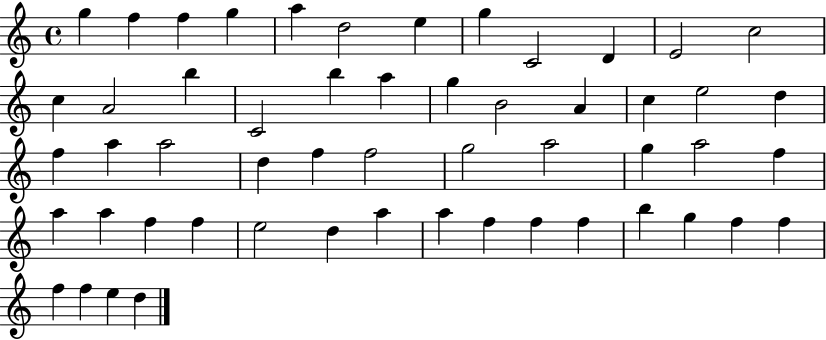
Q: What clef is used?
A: treble